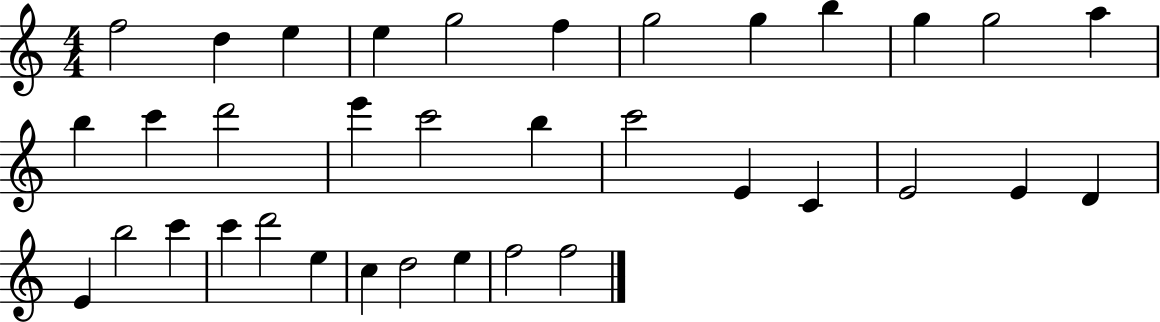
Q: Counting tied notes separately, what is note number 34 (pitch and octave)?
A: F5